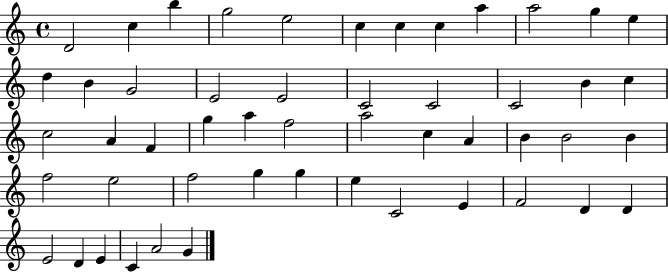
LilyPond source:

{
  \clef treble
  \time 4/4
  \defaultTimeSignature
  \key c \major
  d'2 c''4 b''4 | g''2 e''2 | c''4 c''4 c''4 a''4 | a''2 g''4 e''4 | \break d''4 b'4 g'2 | e'2 e'2 | c'2 c'2 | c'2 b'4 c''4 | \break c''2 a'4 f'4 | g''4 a''4 f''2 | a''2 c''4 a'4 | b'4 b'2 b'4 | \break f''2 e''2 | f''2 g''4 g''4 | e''4 c'2 e'4 | f'2 d'4 d'4 | \break e'2 d'4 e'4 | c'4 a'2 g'4 | \bar "|."
}